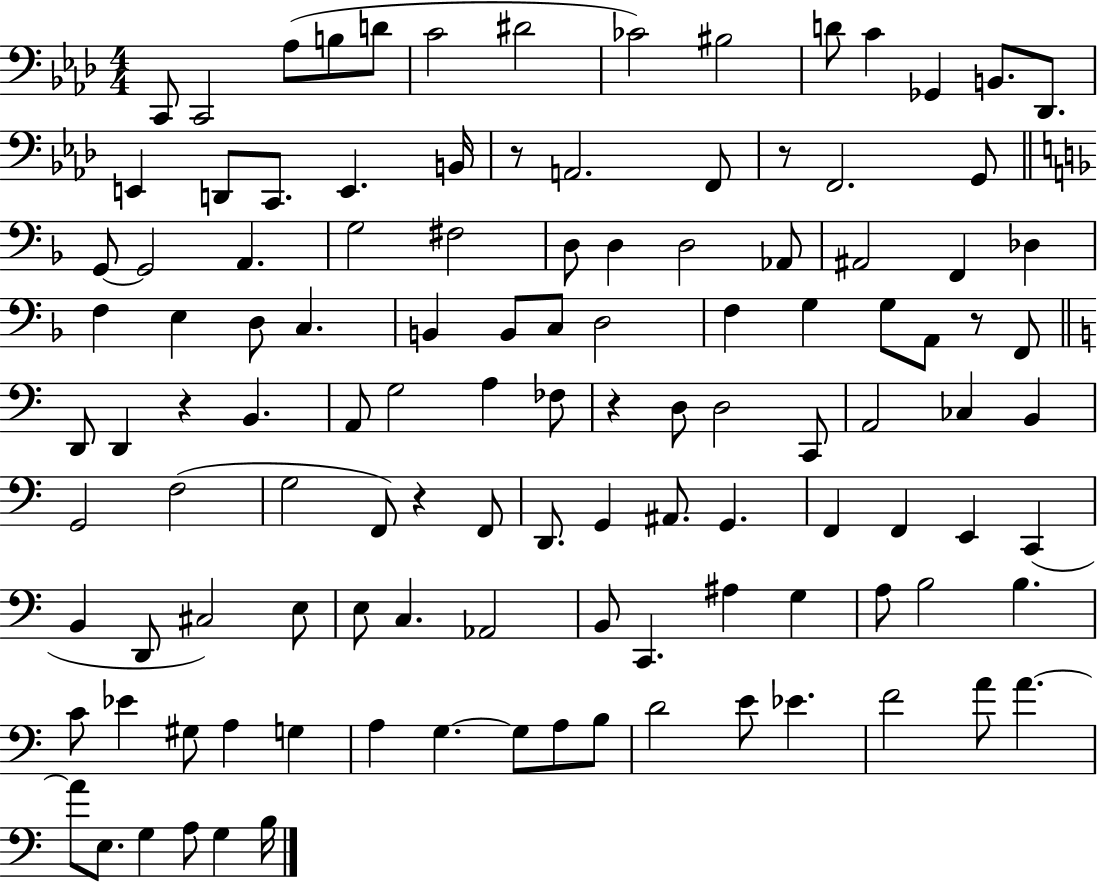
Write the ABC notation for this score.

X:1
T:
M:4/4
L:1/8
K:Ab clef=bass
C,, C,,4 (A, =B, =D | C4 ^D4 | _C4) ^B,4 | =D C2 _G,,2 =B,,3/2 _D,,3/2 |
=E,,2 =D,, C,,3/2 =E,,3 =B,,/2 | z =A,,6 F,, | z F,,6 G,, ||
K:Dm clef=bass
G,,- G,,4 A,,3 | G,4 ^F,4 | D, D,2 D,4 _A,, | ^A,,4 F,,2 _D,2 |
F,2 E,2 D, C,3 | =B,,2 =B,, C, D,4 | F,2 G,2 G, A,, z F,, ||
K:Am clef=bass
D,, D,,2 z2 B,,3 | A,, G,4 A,2 _F, | z2 D, D,4 C,, | A,,4 _C,2 B,,2 |
G,,4 (F,4 | G,4 F,,) z2 F,, | D,,3/2 G,,2 ^A,,3/2 G,,3 | F,,2 F,,2 E,,2 (C,,2 |
B,,2 D,, ^C,4) E, | E, C,3 _A,,4 | B,, C,,3 ^A,2 G,2 | A, B,4 B,3 |
C _E2 ^G, A,2 =G,2 | A,2 G,3- G, A, B, | D4 E _E3 | F4 A A3- |
A E,3/2 G,2 A, G,2 B,/2 |]